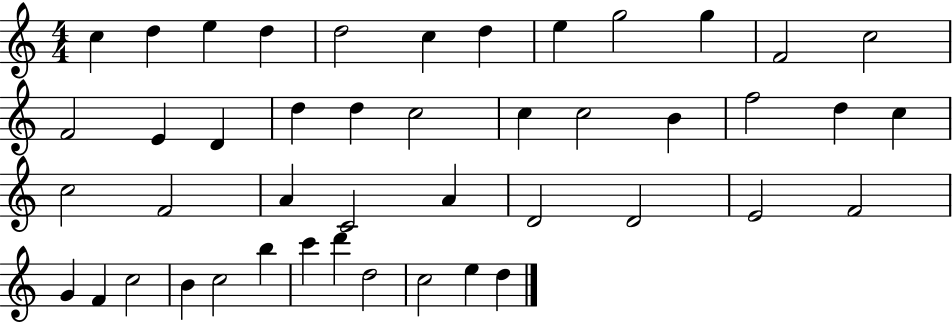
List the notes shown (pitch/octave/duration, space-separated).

C5/q D5/q E5/q D5/q D5/h C5/q D5/q E5/q G5/h G5/q F4/h C5/h F4/h E4/q D4/q D5/q D5/q C5/h C5/q C5/h B4/q F5/h D5/q C5/q C5/h F4/h A4/q C4/h A4/q D4/h D4/h E4/h F4/h G4/q F4/q C5/h B4/q C5/h B5/q C6/q D6/q D5/h C5/h E5/q D5/q